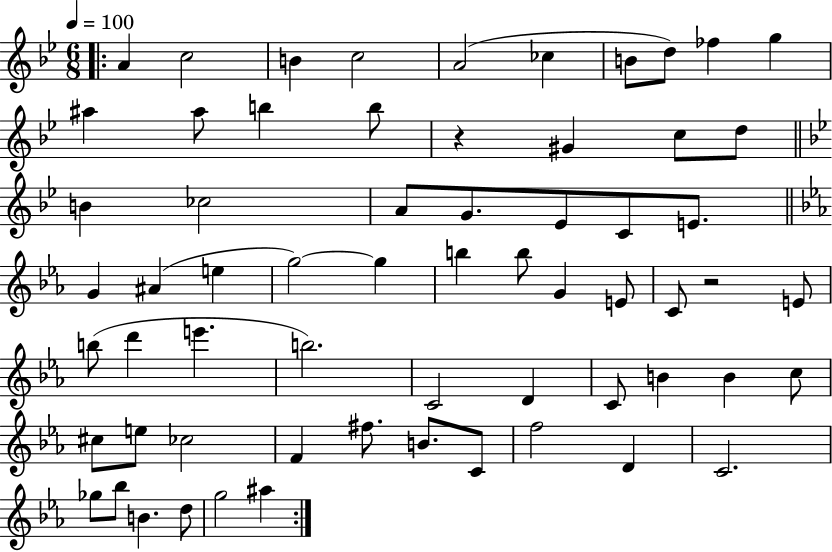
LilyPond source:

{
  \clef treble
  \numericTimeSignature
  \time 6/8
  \key bes \major
  \tempo 4 = 100
  \repeat volta 2 { \bar ".|:" a'4 c''2 | b'4 c''2 | a'2( ces''4 | b'8 d''8) fes''4 g''4 | \break ais''4 ais''8 b''4 b''8 | r4 gis'4 c''8 d''8 | \bar "||" \break \key bes \major b'4 ces''2 | a'8 g'8. ees'8 c'8 e'8. | \bar "||" \break \key c \minor g'4 ais'4( e''4 | g''2~) g''4 | b''4 b''8 g'4 e'8 | c'8 r2 e'8 | \break b''8( d'''4 e'''4. | b''2.) | c'2 d'4 | c'8 b'4 b'4 c''8 | \break cis''8 e''8 ces''2 | f'4 fis''8. b'8. c'8 | f''2 d'4 | c'2. | \break ges''8 bes''8 b'4. d''8 | g''2 ais''4 | }
}